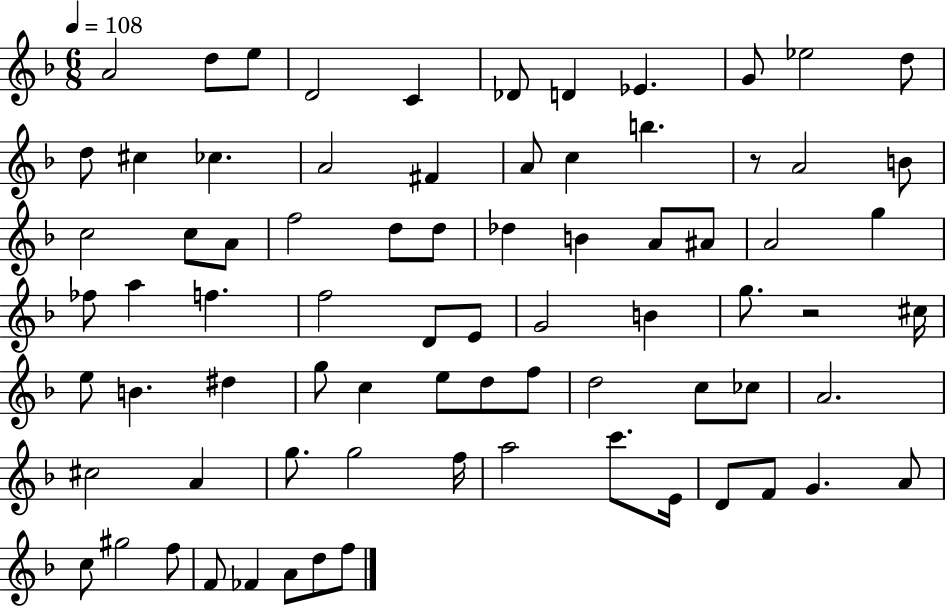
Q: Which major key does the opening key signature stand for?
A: F major